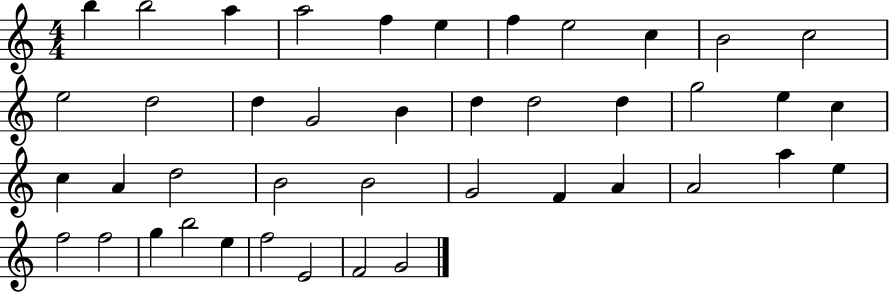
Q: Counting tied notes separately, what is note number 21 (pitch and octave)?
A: E5